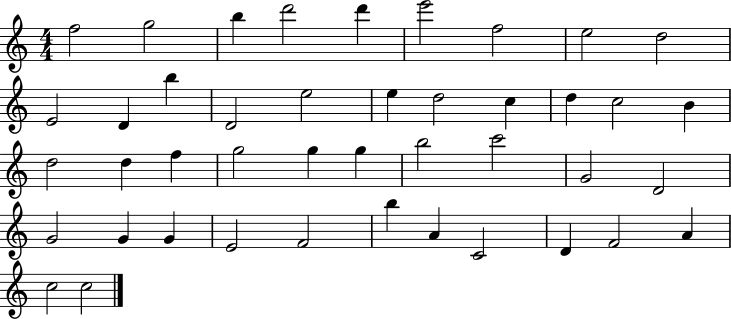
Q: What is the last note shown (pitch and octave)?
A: C5